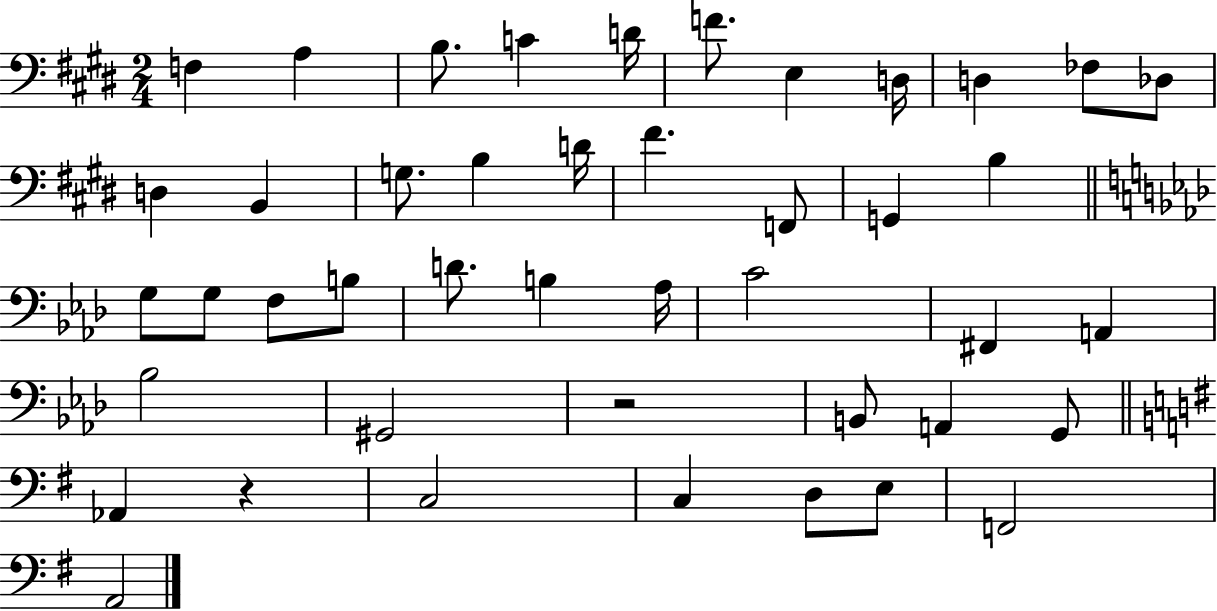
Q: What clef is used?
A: bass